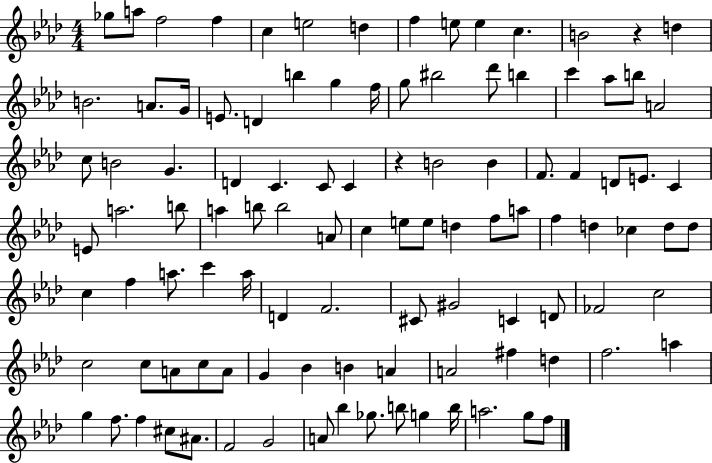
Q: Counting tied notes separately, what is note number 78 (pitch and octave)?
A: C5